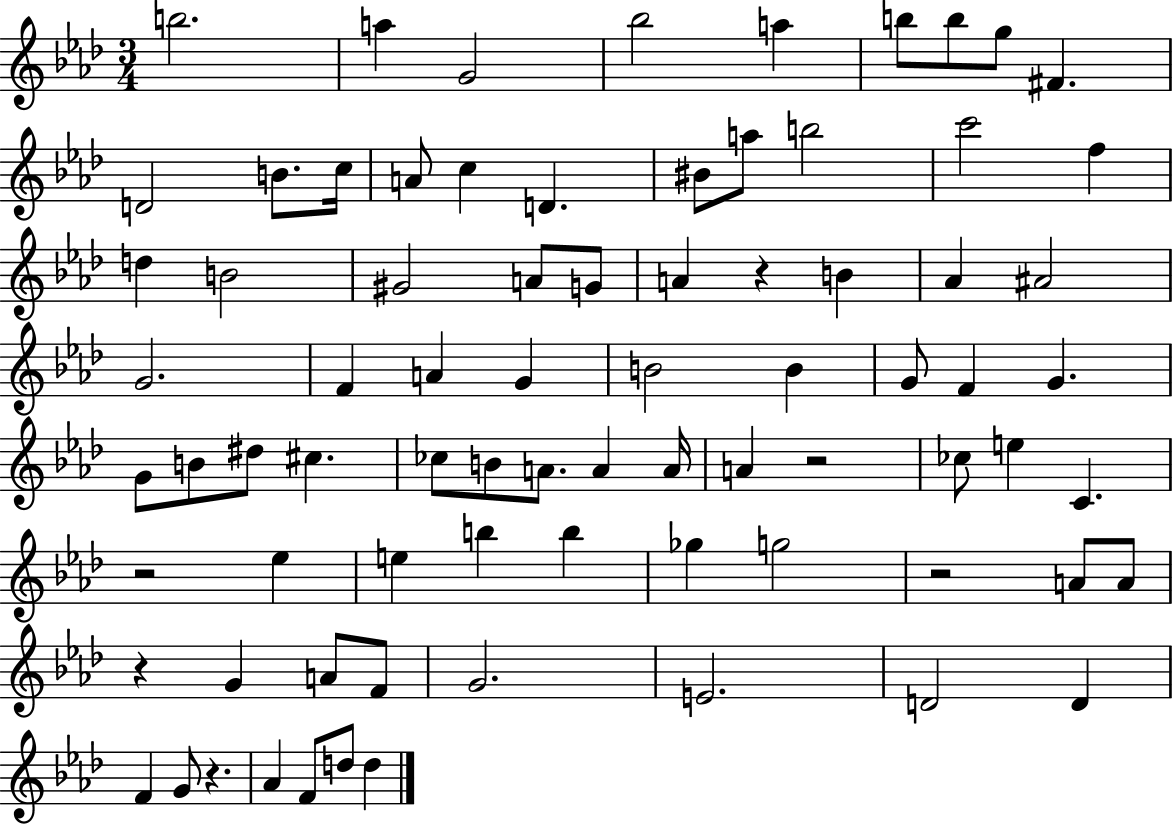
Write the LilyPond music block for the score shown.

{
  \clef treble
  \numericTimeSignature
  \time 3/4
  \key aes \major
  b''2. | a''4 g'2 | bes''2 a''4 | b''8 b''8 g''8 fis'4. | \break d'2 b'8. c''16 | a'8 c''4 d'4. | bis'8 a''8 b''2 | c'''2 f''4 | \break d''4 b'2 | gis'2 a'8 g'8 | a'4 r4 b'4 | aes'4 ais'2 | \break g'2. | f'4 a'4 g'4 | b'2 b'4 | g'8 f'4 g'4. | \break g'8 b'8 dis''8 cis''4. | ces''8 b'8 a'8. a'4 a'16 | a'4 r2 | ces''8 e''4 c'4. | \break r2 ees''4 | e''4 b''4 b''4 | ges''4 g''2 | r2 a'8 a'8 | \break r4 g'4 a'8 f'8 | g'2. | e'2. | d'2 d'4 | \break f'4 g'8 r4. | aes'4 f'8 d''8 d''4 | \bar "|."
}